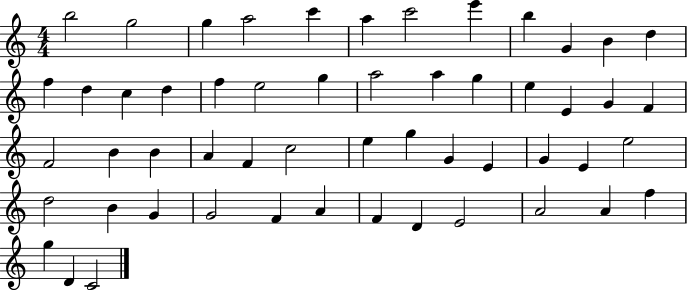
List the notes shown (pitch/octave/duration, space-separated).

B5/h G5/h G5/q A5/h C6/q A5/q C6/h E6/q B5/q G4/q B4/q D5/q F5/q D5/q C5/q D5/q F5/q E5/h G5/q A5/h A5/q G5/q E5/q E4/q G4/q F4/q F4/h B4/q B4/q A4/q F4/q C5/h E5/q G5/q G4/q E4/q G4/q E4/q E5/h D5/h B4/q G4/q G4/h F4/q A4/q F4/q D4/q E4/h A4/h A4/q F5/q G5/q D4/q C4/h